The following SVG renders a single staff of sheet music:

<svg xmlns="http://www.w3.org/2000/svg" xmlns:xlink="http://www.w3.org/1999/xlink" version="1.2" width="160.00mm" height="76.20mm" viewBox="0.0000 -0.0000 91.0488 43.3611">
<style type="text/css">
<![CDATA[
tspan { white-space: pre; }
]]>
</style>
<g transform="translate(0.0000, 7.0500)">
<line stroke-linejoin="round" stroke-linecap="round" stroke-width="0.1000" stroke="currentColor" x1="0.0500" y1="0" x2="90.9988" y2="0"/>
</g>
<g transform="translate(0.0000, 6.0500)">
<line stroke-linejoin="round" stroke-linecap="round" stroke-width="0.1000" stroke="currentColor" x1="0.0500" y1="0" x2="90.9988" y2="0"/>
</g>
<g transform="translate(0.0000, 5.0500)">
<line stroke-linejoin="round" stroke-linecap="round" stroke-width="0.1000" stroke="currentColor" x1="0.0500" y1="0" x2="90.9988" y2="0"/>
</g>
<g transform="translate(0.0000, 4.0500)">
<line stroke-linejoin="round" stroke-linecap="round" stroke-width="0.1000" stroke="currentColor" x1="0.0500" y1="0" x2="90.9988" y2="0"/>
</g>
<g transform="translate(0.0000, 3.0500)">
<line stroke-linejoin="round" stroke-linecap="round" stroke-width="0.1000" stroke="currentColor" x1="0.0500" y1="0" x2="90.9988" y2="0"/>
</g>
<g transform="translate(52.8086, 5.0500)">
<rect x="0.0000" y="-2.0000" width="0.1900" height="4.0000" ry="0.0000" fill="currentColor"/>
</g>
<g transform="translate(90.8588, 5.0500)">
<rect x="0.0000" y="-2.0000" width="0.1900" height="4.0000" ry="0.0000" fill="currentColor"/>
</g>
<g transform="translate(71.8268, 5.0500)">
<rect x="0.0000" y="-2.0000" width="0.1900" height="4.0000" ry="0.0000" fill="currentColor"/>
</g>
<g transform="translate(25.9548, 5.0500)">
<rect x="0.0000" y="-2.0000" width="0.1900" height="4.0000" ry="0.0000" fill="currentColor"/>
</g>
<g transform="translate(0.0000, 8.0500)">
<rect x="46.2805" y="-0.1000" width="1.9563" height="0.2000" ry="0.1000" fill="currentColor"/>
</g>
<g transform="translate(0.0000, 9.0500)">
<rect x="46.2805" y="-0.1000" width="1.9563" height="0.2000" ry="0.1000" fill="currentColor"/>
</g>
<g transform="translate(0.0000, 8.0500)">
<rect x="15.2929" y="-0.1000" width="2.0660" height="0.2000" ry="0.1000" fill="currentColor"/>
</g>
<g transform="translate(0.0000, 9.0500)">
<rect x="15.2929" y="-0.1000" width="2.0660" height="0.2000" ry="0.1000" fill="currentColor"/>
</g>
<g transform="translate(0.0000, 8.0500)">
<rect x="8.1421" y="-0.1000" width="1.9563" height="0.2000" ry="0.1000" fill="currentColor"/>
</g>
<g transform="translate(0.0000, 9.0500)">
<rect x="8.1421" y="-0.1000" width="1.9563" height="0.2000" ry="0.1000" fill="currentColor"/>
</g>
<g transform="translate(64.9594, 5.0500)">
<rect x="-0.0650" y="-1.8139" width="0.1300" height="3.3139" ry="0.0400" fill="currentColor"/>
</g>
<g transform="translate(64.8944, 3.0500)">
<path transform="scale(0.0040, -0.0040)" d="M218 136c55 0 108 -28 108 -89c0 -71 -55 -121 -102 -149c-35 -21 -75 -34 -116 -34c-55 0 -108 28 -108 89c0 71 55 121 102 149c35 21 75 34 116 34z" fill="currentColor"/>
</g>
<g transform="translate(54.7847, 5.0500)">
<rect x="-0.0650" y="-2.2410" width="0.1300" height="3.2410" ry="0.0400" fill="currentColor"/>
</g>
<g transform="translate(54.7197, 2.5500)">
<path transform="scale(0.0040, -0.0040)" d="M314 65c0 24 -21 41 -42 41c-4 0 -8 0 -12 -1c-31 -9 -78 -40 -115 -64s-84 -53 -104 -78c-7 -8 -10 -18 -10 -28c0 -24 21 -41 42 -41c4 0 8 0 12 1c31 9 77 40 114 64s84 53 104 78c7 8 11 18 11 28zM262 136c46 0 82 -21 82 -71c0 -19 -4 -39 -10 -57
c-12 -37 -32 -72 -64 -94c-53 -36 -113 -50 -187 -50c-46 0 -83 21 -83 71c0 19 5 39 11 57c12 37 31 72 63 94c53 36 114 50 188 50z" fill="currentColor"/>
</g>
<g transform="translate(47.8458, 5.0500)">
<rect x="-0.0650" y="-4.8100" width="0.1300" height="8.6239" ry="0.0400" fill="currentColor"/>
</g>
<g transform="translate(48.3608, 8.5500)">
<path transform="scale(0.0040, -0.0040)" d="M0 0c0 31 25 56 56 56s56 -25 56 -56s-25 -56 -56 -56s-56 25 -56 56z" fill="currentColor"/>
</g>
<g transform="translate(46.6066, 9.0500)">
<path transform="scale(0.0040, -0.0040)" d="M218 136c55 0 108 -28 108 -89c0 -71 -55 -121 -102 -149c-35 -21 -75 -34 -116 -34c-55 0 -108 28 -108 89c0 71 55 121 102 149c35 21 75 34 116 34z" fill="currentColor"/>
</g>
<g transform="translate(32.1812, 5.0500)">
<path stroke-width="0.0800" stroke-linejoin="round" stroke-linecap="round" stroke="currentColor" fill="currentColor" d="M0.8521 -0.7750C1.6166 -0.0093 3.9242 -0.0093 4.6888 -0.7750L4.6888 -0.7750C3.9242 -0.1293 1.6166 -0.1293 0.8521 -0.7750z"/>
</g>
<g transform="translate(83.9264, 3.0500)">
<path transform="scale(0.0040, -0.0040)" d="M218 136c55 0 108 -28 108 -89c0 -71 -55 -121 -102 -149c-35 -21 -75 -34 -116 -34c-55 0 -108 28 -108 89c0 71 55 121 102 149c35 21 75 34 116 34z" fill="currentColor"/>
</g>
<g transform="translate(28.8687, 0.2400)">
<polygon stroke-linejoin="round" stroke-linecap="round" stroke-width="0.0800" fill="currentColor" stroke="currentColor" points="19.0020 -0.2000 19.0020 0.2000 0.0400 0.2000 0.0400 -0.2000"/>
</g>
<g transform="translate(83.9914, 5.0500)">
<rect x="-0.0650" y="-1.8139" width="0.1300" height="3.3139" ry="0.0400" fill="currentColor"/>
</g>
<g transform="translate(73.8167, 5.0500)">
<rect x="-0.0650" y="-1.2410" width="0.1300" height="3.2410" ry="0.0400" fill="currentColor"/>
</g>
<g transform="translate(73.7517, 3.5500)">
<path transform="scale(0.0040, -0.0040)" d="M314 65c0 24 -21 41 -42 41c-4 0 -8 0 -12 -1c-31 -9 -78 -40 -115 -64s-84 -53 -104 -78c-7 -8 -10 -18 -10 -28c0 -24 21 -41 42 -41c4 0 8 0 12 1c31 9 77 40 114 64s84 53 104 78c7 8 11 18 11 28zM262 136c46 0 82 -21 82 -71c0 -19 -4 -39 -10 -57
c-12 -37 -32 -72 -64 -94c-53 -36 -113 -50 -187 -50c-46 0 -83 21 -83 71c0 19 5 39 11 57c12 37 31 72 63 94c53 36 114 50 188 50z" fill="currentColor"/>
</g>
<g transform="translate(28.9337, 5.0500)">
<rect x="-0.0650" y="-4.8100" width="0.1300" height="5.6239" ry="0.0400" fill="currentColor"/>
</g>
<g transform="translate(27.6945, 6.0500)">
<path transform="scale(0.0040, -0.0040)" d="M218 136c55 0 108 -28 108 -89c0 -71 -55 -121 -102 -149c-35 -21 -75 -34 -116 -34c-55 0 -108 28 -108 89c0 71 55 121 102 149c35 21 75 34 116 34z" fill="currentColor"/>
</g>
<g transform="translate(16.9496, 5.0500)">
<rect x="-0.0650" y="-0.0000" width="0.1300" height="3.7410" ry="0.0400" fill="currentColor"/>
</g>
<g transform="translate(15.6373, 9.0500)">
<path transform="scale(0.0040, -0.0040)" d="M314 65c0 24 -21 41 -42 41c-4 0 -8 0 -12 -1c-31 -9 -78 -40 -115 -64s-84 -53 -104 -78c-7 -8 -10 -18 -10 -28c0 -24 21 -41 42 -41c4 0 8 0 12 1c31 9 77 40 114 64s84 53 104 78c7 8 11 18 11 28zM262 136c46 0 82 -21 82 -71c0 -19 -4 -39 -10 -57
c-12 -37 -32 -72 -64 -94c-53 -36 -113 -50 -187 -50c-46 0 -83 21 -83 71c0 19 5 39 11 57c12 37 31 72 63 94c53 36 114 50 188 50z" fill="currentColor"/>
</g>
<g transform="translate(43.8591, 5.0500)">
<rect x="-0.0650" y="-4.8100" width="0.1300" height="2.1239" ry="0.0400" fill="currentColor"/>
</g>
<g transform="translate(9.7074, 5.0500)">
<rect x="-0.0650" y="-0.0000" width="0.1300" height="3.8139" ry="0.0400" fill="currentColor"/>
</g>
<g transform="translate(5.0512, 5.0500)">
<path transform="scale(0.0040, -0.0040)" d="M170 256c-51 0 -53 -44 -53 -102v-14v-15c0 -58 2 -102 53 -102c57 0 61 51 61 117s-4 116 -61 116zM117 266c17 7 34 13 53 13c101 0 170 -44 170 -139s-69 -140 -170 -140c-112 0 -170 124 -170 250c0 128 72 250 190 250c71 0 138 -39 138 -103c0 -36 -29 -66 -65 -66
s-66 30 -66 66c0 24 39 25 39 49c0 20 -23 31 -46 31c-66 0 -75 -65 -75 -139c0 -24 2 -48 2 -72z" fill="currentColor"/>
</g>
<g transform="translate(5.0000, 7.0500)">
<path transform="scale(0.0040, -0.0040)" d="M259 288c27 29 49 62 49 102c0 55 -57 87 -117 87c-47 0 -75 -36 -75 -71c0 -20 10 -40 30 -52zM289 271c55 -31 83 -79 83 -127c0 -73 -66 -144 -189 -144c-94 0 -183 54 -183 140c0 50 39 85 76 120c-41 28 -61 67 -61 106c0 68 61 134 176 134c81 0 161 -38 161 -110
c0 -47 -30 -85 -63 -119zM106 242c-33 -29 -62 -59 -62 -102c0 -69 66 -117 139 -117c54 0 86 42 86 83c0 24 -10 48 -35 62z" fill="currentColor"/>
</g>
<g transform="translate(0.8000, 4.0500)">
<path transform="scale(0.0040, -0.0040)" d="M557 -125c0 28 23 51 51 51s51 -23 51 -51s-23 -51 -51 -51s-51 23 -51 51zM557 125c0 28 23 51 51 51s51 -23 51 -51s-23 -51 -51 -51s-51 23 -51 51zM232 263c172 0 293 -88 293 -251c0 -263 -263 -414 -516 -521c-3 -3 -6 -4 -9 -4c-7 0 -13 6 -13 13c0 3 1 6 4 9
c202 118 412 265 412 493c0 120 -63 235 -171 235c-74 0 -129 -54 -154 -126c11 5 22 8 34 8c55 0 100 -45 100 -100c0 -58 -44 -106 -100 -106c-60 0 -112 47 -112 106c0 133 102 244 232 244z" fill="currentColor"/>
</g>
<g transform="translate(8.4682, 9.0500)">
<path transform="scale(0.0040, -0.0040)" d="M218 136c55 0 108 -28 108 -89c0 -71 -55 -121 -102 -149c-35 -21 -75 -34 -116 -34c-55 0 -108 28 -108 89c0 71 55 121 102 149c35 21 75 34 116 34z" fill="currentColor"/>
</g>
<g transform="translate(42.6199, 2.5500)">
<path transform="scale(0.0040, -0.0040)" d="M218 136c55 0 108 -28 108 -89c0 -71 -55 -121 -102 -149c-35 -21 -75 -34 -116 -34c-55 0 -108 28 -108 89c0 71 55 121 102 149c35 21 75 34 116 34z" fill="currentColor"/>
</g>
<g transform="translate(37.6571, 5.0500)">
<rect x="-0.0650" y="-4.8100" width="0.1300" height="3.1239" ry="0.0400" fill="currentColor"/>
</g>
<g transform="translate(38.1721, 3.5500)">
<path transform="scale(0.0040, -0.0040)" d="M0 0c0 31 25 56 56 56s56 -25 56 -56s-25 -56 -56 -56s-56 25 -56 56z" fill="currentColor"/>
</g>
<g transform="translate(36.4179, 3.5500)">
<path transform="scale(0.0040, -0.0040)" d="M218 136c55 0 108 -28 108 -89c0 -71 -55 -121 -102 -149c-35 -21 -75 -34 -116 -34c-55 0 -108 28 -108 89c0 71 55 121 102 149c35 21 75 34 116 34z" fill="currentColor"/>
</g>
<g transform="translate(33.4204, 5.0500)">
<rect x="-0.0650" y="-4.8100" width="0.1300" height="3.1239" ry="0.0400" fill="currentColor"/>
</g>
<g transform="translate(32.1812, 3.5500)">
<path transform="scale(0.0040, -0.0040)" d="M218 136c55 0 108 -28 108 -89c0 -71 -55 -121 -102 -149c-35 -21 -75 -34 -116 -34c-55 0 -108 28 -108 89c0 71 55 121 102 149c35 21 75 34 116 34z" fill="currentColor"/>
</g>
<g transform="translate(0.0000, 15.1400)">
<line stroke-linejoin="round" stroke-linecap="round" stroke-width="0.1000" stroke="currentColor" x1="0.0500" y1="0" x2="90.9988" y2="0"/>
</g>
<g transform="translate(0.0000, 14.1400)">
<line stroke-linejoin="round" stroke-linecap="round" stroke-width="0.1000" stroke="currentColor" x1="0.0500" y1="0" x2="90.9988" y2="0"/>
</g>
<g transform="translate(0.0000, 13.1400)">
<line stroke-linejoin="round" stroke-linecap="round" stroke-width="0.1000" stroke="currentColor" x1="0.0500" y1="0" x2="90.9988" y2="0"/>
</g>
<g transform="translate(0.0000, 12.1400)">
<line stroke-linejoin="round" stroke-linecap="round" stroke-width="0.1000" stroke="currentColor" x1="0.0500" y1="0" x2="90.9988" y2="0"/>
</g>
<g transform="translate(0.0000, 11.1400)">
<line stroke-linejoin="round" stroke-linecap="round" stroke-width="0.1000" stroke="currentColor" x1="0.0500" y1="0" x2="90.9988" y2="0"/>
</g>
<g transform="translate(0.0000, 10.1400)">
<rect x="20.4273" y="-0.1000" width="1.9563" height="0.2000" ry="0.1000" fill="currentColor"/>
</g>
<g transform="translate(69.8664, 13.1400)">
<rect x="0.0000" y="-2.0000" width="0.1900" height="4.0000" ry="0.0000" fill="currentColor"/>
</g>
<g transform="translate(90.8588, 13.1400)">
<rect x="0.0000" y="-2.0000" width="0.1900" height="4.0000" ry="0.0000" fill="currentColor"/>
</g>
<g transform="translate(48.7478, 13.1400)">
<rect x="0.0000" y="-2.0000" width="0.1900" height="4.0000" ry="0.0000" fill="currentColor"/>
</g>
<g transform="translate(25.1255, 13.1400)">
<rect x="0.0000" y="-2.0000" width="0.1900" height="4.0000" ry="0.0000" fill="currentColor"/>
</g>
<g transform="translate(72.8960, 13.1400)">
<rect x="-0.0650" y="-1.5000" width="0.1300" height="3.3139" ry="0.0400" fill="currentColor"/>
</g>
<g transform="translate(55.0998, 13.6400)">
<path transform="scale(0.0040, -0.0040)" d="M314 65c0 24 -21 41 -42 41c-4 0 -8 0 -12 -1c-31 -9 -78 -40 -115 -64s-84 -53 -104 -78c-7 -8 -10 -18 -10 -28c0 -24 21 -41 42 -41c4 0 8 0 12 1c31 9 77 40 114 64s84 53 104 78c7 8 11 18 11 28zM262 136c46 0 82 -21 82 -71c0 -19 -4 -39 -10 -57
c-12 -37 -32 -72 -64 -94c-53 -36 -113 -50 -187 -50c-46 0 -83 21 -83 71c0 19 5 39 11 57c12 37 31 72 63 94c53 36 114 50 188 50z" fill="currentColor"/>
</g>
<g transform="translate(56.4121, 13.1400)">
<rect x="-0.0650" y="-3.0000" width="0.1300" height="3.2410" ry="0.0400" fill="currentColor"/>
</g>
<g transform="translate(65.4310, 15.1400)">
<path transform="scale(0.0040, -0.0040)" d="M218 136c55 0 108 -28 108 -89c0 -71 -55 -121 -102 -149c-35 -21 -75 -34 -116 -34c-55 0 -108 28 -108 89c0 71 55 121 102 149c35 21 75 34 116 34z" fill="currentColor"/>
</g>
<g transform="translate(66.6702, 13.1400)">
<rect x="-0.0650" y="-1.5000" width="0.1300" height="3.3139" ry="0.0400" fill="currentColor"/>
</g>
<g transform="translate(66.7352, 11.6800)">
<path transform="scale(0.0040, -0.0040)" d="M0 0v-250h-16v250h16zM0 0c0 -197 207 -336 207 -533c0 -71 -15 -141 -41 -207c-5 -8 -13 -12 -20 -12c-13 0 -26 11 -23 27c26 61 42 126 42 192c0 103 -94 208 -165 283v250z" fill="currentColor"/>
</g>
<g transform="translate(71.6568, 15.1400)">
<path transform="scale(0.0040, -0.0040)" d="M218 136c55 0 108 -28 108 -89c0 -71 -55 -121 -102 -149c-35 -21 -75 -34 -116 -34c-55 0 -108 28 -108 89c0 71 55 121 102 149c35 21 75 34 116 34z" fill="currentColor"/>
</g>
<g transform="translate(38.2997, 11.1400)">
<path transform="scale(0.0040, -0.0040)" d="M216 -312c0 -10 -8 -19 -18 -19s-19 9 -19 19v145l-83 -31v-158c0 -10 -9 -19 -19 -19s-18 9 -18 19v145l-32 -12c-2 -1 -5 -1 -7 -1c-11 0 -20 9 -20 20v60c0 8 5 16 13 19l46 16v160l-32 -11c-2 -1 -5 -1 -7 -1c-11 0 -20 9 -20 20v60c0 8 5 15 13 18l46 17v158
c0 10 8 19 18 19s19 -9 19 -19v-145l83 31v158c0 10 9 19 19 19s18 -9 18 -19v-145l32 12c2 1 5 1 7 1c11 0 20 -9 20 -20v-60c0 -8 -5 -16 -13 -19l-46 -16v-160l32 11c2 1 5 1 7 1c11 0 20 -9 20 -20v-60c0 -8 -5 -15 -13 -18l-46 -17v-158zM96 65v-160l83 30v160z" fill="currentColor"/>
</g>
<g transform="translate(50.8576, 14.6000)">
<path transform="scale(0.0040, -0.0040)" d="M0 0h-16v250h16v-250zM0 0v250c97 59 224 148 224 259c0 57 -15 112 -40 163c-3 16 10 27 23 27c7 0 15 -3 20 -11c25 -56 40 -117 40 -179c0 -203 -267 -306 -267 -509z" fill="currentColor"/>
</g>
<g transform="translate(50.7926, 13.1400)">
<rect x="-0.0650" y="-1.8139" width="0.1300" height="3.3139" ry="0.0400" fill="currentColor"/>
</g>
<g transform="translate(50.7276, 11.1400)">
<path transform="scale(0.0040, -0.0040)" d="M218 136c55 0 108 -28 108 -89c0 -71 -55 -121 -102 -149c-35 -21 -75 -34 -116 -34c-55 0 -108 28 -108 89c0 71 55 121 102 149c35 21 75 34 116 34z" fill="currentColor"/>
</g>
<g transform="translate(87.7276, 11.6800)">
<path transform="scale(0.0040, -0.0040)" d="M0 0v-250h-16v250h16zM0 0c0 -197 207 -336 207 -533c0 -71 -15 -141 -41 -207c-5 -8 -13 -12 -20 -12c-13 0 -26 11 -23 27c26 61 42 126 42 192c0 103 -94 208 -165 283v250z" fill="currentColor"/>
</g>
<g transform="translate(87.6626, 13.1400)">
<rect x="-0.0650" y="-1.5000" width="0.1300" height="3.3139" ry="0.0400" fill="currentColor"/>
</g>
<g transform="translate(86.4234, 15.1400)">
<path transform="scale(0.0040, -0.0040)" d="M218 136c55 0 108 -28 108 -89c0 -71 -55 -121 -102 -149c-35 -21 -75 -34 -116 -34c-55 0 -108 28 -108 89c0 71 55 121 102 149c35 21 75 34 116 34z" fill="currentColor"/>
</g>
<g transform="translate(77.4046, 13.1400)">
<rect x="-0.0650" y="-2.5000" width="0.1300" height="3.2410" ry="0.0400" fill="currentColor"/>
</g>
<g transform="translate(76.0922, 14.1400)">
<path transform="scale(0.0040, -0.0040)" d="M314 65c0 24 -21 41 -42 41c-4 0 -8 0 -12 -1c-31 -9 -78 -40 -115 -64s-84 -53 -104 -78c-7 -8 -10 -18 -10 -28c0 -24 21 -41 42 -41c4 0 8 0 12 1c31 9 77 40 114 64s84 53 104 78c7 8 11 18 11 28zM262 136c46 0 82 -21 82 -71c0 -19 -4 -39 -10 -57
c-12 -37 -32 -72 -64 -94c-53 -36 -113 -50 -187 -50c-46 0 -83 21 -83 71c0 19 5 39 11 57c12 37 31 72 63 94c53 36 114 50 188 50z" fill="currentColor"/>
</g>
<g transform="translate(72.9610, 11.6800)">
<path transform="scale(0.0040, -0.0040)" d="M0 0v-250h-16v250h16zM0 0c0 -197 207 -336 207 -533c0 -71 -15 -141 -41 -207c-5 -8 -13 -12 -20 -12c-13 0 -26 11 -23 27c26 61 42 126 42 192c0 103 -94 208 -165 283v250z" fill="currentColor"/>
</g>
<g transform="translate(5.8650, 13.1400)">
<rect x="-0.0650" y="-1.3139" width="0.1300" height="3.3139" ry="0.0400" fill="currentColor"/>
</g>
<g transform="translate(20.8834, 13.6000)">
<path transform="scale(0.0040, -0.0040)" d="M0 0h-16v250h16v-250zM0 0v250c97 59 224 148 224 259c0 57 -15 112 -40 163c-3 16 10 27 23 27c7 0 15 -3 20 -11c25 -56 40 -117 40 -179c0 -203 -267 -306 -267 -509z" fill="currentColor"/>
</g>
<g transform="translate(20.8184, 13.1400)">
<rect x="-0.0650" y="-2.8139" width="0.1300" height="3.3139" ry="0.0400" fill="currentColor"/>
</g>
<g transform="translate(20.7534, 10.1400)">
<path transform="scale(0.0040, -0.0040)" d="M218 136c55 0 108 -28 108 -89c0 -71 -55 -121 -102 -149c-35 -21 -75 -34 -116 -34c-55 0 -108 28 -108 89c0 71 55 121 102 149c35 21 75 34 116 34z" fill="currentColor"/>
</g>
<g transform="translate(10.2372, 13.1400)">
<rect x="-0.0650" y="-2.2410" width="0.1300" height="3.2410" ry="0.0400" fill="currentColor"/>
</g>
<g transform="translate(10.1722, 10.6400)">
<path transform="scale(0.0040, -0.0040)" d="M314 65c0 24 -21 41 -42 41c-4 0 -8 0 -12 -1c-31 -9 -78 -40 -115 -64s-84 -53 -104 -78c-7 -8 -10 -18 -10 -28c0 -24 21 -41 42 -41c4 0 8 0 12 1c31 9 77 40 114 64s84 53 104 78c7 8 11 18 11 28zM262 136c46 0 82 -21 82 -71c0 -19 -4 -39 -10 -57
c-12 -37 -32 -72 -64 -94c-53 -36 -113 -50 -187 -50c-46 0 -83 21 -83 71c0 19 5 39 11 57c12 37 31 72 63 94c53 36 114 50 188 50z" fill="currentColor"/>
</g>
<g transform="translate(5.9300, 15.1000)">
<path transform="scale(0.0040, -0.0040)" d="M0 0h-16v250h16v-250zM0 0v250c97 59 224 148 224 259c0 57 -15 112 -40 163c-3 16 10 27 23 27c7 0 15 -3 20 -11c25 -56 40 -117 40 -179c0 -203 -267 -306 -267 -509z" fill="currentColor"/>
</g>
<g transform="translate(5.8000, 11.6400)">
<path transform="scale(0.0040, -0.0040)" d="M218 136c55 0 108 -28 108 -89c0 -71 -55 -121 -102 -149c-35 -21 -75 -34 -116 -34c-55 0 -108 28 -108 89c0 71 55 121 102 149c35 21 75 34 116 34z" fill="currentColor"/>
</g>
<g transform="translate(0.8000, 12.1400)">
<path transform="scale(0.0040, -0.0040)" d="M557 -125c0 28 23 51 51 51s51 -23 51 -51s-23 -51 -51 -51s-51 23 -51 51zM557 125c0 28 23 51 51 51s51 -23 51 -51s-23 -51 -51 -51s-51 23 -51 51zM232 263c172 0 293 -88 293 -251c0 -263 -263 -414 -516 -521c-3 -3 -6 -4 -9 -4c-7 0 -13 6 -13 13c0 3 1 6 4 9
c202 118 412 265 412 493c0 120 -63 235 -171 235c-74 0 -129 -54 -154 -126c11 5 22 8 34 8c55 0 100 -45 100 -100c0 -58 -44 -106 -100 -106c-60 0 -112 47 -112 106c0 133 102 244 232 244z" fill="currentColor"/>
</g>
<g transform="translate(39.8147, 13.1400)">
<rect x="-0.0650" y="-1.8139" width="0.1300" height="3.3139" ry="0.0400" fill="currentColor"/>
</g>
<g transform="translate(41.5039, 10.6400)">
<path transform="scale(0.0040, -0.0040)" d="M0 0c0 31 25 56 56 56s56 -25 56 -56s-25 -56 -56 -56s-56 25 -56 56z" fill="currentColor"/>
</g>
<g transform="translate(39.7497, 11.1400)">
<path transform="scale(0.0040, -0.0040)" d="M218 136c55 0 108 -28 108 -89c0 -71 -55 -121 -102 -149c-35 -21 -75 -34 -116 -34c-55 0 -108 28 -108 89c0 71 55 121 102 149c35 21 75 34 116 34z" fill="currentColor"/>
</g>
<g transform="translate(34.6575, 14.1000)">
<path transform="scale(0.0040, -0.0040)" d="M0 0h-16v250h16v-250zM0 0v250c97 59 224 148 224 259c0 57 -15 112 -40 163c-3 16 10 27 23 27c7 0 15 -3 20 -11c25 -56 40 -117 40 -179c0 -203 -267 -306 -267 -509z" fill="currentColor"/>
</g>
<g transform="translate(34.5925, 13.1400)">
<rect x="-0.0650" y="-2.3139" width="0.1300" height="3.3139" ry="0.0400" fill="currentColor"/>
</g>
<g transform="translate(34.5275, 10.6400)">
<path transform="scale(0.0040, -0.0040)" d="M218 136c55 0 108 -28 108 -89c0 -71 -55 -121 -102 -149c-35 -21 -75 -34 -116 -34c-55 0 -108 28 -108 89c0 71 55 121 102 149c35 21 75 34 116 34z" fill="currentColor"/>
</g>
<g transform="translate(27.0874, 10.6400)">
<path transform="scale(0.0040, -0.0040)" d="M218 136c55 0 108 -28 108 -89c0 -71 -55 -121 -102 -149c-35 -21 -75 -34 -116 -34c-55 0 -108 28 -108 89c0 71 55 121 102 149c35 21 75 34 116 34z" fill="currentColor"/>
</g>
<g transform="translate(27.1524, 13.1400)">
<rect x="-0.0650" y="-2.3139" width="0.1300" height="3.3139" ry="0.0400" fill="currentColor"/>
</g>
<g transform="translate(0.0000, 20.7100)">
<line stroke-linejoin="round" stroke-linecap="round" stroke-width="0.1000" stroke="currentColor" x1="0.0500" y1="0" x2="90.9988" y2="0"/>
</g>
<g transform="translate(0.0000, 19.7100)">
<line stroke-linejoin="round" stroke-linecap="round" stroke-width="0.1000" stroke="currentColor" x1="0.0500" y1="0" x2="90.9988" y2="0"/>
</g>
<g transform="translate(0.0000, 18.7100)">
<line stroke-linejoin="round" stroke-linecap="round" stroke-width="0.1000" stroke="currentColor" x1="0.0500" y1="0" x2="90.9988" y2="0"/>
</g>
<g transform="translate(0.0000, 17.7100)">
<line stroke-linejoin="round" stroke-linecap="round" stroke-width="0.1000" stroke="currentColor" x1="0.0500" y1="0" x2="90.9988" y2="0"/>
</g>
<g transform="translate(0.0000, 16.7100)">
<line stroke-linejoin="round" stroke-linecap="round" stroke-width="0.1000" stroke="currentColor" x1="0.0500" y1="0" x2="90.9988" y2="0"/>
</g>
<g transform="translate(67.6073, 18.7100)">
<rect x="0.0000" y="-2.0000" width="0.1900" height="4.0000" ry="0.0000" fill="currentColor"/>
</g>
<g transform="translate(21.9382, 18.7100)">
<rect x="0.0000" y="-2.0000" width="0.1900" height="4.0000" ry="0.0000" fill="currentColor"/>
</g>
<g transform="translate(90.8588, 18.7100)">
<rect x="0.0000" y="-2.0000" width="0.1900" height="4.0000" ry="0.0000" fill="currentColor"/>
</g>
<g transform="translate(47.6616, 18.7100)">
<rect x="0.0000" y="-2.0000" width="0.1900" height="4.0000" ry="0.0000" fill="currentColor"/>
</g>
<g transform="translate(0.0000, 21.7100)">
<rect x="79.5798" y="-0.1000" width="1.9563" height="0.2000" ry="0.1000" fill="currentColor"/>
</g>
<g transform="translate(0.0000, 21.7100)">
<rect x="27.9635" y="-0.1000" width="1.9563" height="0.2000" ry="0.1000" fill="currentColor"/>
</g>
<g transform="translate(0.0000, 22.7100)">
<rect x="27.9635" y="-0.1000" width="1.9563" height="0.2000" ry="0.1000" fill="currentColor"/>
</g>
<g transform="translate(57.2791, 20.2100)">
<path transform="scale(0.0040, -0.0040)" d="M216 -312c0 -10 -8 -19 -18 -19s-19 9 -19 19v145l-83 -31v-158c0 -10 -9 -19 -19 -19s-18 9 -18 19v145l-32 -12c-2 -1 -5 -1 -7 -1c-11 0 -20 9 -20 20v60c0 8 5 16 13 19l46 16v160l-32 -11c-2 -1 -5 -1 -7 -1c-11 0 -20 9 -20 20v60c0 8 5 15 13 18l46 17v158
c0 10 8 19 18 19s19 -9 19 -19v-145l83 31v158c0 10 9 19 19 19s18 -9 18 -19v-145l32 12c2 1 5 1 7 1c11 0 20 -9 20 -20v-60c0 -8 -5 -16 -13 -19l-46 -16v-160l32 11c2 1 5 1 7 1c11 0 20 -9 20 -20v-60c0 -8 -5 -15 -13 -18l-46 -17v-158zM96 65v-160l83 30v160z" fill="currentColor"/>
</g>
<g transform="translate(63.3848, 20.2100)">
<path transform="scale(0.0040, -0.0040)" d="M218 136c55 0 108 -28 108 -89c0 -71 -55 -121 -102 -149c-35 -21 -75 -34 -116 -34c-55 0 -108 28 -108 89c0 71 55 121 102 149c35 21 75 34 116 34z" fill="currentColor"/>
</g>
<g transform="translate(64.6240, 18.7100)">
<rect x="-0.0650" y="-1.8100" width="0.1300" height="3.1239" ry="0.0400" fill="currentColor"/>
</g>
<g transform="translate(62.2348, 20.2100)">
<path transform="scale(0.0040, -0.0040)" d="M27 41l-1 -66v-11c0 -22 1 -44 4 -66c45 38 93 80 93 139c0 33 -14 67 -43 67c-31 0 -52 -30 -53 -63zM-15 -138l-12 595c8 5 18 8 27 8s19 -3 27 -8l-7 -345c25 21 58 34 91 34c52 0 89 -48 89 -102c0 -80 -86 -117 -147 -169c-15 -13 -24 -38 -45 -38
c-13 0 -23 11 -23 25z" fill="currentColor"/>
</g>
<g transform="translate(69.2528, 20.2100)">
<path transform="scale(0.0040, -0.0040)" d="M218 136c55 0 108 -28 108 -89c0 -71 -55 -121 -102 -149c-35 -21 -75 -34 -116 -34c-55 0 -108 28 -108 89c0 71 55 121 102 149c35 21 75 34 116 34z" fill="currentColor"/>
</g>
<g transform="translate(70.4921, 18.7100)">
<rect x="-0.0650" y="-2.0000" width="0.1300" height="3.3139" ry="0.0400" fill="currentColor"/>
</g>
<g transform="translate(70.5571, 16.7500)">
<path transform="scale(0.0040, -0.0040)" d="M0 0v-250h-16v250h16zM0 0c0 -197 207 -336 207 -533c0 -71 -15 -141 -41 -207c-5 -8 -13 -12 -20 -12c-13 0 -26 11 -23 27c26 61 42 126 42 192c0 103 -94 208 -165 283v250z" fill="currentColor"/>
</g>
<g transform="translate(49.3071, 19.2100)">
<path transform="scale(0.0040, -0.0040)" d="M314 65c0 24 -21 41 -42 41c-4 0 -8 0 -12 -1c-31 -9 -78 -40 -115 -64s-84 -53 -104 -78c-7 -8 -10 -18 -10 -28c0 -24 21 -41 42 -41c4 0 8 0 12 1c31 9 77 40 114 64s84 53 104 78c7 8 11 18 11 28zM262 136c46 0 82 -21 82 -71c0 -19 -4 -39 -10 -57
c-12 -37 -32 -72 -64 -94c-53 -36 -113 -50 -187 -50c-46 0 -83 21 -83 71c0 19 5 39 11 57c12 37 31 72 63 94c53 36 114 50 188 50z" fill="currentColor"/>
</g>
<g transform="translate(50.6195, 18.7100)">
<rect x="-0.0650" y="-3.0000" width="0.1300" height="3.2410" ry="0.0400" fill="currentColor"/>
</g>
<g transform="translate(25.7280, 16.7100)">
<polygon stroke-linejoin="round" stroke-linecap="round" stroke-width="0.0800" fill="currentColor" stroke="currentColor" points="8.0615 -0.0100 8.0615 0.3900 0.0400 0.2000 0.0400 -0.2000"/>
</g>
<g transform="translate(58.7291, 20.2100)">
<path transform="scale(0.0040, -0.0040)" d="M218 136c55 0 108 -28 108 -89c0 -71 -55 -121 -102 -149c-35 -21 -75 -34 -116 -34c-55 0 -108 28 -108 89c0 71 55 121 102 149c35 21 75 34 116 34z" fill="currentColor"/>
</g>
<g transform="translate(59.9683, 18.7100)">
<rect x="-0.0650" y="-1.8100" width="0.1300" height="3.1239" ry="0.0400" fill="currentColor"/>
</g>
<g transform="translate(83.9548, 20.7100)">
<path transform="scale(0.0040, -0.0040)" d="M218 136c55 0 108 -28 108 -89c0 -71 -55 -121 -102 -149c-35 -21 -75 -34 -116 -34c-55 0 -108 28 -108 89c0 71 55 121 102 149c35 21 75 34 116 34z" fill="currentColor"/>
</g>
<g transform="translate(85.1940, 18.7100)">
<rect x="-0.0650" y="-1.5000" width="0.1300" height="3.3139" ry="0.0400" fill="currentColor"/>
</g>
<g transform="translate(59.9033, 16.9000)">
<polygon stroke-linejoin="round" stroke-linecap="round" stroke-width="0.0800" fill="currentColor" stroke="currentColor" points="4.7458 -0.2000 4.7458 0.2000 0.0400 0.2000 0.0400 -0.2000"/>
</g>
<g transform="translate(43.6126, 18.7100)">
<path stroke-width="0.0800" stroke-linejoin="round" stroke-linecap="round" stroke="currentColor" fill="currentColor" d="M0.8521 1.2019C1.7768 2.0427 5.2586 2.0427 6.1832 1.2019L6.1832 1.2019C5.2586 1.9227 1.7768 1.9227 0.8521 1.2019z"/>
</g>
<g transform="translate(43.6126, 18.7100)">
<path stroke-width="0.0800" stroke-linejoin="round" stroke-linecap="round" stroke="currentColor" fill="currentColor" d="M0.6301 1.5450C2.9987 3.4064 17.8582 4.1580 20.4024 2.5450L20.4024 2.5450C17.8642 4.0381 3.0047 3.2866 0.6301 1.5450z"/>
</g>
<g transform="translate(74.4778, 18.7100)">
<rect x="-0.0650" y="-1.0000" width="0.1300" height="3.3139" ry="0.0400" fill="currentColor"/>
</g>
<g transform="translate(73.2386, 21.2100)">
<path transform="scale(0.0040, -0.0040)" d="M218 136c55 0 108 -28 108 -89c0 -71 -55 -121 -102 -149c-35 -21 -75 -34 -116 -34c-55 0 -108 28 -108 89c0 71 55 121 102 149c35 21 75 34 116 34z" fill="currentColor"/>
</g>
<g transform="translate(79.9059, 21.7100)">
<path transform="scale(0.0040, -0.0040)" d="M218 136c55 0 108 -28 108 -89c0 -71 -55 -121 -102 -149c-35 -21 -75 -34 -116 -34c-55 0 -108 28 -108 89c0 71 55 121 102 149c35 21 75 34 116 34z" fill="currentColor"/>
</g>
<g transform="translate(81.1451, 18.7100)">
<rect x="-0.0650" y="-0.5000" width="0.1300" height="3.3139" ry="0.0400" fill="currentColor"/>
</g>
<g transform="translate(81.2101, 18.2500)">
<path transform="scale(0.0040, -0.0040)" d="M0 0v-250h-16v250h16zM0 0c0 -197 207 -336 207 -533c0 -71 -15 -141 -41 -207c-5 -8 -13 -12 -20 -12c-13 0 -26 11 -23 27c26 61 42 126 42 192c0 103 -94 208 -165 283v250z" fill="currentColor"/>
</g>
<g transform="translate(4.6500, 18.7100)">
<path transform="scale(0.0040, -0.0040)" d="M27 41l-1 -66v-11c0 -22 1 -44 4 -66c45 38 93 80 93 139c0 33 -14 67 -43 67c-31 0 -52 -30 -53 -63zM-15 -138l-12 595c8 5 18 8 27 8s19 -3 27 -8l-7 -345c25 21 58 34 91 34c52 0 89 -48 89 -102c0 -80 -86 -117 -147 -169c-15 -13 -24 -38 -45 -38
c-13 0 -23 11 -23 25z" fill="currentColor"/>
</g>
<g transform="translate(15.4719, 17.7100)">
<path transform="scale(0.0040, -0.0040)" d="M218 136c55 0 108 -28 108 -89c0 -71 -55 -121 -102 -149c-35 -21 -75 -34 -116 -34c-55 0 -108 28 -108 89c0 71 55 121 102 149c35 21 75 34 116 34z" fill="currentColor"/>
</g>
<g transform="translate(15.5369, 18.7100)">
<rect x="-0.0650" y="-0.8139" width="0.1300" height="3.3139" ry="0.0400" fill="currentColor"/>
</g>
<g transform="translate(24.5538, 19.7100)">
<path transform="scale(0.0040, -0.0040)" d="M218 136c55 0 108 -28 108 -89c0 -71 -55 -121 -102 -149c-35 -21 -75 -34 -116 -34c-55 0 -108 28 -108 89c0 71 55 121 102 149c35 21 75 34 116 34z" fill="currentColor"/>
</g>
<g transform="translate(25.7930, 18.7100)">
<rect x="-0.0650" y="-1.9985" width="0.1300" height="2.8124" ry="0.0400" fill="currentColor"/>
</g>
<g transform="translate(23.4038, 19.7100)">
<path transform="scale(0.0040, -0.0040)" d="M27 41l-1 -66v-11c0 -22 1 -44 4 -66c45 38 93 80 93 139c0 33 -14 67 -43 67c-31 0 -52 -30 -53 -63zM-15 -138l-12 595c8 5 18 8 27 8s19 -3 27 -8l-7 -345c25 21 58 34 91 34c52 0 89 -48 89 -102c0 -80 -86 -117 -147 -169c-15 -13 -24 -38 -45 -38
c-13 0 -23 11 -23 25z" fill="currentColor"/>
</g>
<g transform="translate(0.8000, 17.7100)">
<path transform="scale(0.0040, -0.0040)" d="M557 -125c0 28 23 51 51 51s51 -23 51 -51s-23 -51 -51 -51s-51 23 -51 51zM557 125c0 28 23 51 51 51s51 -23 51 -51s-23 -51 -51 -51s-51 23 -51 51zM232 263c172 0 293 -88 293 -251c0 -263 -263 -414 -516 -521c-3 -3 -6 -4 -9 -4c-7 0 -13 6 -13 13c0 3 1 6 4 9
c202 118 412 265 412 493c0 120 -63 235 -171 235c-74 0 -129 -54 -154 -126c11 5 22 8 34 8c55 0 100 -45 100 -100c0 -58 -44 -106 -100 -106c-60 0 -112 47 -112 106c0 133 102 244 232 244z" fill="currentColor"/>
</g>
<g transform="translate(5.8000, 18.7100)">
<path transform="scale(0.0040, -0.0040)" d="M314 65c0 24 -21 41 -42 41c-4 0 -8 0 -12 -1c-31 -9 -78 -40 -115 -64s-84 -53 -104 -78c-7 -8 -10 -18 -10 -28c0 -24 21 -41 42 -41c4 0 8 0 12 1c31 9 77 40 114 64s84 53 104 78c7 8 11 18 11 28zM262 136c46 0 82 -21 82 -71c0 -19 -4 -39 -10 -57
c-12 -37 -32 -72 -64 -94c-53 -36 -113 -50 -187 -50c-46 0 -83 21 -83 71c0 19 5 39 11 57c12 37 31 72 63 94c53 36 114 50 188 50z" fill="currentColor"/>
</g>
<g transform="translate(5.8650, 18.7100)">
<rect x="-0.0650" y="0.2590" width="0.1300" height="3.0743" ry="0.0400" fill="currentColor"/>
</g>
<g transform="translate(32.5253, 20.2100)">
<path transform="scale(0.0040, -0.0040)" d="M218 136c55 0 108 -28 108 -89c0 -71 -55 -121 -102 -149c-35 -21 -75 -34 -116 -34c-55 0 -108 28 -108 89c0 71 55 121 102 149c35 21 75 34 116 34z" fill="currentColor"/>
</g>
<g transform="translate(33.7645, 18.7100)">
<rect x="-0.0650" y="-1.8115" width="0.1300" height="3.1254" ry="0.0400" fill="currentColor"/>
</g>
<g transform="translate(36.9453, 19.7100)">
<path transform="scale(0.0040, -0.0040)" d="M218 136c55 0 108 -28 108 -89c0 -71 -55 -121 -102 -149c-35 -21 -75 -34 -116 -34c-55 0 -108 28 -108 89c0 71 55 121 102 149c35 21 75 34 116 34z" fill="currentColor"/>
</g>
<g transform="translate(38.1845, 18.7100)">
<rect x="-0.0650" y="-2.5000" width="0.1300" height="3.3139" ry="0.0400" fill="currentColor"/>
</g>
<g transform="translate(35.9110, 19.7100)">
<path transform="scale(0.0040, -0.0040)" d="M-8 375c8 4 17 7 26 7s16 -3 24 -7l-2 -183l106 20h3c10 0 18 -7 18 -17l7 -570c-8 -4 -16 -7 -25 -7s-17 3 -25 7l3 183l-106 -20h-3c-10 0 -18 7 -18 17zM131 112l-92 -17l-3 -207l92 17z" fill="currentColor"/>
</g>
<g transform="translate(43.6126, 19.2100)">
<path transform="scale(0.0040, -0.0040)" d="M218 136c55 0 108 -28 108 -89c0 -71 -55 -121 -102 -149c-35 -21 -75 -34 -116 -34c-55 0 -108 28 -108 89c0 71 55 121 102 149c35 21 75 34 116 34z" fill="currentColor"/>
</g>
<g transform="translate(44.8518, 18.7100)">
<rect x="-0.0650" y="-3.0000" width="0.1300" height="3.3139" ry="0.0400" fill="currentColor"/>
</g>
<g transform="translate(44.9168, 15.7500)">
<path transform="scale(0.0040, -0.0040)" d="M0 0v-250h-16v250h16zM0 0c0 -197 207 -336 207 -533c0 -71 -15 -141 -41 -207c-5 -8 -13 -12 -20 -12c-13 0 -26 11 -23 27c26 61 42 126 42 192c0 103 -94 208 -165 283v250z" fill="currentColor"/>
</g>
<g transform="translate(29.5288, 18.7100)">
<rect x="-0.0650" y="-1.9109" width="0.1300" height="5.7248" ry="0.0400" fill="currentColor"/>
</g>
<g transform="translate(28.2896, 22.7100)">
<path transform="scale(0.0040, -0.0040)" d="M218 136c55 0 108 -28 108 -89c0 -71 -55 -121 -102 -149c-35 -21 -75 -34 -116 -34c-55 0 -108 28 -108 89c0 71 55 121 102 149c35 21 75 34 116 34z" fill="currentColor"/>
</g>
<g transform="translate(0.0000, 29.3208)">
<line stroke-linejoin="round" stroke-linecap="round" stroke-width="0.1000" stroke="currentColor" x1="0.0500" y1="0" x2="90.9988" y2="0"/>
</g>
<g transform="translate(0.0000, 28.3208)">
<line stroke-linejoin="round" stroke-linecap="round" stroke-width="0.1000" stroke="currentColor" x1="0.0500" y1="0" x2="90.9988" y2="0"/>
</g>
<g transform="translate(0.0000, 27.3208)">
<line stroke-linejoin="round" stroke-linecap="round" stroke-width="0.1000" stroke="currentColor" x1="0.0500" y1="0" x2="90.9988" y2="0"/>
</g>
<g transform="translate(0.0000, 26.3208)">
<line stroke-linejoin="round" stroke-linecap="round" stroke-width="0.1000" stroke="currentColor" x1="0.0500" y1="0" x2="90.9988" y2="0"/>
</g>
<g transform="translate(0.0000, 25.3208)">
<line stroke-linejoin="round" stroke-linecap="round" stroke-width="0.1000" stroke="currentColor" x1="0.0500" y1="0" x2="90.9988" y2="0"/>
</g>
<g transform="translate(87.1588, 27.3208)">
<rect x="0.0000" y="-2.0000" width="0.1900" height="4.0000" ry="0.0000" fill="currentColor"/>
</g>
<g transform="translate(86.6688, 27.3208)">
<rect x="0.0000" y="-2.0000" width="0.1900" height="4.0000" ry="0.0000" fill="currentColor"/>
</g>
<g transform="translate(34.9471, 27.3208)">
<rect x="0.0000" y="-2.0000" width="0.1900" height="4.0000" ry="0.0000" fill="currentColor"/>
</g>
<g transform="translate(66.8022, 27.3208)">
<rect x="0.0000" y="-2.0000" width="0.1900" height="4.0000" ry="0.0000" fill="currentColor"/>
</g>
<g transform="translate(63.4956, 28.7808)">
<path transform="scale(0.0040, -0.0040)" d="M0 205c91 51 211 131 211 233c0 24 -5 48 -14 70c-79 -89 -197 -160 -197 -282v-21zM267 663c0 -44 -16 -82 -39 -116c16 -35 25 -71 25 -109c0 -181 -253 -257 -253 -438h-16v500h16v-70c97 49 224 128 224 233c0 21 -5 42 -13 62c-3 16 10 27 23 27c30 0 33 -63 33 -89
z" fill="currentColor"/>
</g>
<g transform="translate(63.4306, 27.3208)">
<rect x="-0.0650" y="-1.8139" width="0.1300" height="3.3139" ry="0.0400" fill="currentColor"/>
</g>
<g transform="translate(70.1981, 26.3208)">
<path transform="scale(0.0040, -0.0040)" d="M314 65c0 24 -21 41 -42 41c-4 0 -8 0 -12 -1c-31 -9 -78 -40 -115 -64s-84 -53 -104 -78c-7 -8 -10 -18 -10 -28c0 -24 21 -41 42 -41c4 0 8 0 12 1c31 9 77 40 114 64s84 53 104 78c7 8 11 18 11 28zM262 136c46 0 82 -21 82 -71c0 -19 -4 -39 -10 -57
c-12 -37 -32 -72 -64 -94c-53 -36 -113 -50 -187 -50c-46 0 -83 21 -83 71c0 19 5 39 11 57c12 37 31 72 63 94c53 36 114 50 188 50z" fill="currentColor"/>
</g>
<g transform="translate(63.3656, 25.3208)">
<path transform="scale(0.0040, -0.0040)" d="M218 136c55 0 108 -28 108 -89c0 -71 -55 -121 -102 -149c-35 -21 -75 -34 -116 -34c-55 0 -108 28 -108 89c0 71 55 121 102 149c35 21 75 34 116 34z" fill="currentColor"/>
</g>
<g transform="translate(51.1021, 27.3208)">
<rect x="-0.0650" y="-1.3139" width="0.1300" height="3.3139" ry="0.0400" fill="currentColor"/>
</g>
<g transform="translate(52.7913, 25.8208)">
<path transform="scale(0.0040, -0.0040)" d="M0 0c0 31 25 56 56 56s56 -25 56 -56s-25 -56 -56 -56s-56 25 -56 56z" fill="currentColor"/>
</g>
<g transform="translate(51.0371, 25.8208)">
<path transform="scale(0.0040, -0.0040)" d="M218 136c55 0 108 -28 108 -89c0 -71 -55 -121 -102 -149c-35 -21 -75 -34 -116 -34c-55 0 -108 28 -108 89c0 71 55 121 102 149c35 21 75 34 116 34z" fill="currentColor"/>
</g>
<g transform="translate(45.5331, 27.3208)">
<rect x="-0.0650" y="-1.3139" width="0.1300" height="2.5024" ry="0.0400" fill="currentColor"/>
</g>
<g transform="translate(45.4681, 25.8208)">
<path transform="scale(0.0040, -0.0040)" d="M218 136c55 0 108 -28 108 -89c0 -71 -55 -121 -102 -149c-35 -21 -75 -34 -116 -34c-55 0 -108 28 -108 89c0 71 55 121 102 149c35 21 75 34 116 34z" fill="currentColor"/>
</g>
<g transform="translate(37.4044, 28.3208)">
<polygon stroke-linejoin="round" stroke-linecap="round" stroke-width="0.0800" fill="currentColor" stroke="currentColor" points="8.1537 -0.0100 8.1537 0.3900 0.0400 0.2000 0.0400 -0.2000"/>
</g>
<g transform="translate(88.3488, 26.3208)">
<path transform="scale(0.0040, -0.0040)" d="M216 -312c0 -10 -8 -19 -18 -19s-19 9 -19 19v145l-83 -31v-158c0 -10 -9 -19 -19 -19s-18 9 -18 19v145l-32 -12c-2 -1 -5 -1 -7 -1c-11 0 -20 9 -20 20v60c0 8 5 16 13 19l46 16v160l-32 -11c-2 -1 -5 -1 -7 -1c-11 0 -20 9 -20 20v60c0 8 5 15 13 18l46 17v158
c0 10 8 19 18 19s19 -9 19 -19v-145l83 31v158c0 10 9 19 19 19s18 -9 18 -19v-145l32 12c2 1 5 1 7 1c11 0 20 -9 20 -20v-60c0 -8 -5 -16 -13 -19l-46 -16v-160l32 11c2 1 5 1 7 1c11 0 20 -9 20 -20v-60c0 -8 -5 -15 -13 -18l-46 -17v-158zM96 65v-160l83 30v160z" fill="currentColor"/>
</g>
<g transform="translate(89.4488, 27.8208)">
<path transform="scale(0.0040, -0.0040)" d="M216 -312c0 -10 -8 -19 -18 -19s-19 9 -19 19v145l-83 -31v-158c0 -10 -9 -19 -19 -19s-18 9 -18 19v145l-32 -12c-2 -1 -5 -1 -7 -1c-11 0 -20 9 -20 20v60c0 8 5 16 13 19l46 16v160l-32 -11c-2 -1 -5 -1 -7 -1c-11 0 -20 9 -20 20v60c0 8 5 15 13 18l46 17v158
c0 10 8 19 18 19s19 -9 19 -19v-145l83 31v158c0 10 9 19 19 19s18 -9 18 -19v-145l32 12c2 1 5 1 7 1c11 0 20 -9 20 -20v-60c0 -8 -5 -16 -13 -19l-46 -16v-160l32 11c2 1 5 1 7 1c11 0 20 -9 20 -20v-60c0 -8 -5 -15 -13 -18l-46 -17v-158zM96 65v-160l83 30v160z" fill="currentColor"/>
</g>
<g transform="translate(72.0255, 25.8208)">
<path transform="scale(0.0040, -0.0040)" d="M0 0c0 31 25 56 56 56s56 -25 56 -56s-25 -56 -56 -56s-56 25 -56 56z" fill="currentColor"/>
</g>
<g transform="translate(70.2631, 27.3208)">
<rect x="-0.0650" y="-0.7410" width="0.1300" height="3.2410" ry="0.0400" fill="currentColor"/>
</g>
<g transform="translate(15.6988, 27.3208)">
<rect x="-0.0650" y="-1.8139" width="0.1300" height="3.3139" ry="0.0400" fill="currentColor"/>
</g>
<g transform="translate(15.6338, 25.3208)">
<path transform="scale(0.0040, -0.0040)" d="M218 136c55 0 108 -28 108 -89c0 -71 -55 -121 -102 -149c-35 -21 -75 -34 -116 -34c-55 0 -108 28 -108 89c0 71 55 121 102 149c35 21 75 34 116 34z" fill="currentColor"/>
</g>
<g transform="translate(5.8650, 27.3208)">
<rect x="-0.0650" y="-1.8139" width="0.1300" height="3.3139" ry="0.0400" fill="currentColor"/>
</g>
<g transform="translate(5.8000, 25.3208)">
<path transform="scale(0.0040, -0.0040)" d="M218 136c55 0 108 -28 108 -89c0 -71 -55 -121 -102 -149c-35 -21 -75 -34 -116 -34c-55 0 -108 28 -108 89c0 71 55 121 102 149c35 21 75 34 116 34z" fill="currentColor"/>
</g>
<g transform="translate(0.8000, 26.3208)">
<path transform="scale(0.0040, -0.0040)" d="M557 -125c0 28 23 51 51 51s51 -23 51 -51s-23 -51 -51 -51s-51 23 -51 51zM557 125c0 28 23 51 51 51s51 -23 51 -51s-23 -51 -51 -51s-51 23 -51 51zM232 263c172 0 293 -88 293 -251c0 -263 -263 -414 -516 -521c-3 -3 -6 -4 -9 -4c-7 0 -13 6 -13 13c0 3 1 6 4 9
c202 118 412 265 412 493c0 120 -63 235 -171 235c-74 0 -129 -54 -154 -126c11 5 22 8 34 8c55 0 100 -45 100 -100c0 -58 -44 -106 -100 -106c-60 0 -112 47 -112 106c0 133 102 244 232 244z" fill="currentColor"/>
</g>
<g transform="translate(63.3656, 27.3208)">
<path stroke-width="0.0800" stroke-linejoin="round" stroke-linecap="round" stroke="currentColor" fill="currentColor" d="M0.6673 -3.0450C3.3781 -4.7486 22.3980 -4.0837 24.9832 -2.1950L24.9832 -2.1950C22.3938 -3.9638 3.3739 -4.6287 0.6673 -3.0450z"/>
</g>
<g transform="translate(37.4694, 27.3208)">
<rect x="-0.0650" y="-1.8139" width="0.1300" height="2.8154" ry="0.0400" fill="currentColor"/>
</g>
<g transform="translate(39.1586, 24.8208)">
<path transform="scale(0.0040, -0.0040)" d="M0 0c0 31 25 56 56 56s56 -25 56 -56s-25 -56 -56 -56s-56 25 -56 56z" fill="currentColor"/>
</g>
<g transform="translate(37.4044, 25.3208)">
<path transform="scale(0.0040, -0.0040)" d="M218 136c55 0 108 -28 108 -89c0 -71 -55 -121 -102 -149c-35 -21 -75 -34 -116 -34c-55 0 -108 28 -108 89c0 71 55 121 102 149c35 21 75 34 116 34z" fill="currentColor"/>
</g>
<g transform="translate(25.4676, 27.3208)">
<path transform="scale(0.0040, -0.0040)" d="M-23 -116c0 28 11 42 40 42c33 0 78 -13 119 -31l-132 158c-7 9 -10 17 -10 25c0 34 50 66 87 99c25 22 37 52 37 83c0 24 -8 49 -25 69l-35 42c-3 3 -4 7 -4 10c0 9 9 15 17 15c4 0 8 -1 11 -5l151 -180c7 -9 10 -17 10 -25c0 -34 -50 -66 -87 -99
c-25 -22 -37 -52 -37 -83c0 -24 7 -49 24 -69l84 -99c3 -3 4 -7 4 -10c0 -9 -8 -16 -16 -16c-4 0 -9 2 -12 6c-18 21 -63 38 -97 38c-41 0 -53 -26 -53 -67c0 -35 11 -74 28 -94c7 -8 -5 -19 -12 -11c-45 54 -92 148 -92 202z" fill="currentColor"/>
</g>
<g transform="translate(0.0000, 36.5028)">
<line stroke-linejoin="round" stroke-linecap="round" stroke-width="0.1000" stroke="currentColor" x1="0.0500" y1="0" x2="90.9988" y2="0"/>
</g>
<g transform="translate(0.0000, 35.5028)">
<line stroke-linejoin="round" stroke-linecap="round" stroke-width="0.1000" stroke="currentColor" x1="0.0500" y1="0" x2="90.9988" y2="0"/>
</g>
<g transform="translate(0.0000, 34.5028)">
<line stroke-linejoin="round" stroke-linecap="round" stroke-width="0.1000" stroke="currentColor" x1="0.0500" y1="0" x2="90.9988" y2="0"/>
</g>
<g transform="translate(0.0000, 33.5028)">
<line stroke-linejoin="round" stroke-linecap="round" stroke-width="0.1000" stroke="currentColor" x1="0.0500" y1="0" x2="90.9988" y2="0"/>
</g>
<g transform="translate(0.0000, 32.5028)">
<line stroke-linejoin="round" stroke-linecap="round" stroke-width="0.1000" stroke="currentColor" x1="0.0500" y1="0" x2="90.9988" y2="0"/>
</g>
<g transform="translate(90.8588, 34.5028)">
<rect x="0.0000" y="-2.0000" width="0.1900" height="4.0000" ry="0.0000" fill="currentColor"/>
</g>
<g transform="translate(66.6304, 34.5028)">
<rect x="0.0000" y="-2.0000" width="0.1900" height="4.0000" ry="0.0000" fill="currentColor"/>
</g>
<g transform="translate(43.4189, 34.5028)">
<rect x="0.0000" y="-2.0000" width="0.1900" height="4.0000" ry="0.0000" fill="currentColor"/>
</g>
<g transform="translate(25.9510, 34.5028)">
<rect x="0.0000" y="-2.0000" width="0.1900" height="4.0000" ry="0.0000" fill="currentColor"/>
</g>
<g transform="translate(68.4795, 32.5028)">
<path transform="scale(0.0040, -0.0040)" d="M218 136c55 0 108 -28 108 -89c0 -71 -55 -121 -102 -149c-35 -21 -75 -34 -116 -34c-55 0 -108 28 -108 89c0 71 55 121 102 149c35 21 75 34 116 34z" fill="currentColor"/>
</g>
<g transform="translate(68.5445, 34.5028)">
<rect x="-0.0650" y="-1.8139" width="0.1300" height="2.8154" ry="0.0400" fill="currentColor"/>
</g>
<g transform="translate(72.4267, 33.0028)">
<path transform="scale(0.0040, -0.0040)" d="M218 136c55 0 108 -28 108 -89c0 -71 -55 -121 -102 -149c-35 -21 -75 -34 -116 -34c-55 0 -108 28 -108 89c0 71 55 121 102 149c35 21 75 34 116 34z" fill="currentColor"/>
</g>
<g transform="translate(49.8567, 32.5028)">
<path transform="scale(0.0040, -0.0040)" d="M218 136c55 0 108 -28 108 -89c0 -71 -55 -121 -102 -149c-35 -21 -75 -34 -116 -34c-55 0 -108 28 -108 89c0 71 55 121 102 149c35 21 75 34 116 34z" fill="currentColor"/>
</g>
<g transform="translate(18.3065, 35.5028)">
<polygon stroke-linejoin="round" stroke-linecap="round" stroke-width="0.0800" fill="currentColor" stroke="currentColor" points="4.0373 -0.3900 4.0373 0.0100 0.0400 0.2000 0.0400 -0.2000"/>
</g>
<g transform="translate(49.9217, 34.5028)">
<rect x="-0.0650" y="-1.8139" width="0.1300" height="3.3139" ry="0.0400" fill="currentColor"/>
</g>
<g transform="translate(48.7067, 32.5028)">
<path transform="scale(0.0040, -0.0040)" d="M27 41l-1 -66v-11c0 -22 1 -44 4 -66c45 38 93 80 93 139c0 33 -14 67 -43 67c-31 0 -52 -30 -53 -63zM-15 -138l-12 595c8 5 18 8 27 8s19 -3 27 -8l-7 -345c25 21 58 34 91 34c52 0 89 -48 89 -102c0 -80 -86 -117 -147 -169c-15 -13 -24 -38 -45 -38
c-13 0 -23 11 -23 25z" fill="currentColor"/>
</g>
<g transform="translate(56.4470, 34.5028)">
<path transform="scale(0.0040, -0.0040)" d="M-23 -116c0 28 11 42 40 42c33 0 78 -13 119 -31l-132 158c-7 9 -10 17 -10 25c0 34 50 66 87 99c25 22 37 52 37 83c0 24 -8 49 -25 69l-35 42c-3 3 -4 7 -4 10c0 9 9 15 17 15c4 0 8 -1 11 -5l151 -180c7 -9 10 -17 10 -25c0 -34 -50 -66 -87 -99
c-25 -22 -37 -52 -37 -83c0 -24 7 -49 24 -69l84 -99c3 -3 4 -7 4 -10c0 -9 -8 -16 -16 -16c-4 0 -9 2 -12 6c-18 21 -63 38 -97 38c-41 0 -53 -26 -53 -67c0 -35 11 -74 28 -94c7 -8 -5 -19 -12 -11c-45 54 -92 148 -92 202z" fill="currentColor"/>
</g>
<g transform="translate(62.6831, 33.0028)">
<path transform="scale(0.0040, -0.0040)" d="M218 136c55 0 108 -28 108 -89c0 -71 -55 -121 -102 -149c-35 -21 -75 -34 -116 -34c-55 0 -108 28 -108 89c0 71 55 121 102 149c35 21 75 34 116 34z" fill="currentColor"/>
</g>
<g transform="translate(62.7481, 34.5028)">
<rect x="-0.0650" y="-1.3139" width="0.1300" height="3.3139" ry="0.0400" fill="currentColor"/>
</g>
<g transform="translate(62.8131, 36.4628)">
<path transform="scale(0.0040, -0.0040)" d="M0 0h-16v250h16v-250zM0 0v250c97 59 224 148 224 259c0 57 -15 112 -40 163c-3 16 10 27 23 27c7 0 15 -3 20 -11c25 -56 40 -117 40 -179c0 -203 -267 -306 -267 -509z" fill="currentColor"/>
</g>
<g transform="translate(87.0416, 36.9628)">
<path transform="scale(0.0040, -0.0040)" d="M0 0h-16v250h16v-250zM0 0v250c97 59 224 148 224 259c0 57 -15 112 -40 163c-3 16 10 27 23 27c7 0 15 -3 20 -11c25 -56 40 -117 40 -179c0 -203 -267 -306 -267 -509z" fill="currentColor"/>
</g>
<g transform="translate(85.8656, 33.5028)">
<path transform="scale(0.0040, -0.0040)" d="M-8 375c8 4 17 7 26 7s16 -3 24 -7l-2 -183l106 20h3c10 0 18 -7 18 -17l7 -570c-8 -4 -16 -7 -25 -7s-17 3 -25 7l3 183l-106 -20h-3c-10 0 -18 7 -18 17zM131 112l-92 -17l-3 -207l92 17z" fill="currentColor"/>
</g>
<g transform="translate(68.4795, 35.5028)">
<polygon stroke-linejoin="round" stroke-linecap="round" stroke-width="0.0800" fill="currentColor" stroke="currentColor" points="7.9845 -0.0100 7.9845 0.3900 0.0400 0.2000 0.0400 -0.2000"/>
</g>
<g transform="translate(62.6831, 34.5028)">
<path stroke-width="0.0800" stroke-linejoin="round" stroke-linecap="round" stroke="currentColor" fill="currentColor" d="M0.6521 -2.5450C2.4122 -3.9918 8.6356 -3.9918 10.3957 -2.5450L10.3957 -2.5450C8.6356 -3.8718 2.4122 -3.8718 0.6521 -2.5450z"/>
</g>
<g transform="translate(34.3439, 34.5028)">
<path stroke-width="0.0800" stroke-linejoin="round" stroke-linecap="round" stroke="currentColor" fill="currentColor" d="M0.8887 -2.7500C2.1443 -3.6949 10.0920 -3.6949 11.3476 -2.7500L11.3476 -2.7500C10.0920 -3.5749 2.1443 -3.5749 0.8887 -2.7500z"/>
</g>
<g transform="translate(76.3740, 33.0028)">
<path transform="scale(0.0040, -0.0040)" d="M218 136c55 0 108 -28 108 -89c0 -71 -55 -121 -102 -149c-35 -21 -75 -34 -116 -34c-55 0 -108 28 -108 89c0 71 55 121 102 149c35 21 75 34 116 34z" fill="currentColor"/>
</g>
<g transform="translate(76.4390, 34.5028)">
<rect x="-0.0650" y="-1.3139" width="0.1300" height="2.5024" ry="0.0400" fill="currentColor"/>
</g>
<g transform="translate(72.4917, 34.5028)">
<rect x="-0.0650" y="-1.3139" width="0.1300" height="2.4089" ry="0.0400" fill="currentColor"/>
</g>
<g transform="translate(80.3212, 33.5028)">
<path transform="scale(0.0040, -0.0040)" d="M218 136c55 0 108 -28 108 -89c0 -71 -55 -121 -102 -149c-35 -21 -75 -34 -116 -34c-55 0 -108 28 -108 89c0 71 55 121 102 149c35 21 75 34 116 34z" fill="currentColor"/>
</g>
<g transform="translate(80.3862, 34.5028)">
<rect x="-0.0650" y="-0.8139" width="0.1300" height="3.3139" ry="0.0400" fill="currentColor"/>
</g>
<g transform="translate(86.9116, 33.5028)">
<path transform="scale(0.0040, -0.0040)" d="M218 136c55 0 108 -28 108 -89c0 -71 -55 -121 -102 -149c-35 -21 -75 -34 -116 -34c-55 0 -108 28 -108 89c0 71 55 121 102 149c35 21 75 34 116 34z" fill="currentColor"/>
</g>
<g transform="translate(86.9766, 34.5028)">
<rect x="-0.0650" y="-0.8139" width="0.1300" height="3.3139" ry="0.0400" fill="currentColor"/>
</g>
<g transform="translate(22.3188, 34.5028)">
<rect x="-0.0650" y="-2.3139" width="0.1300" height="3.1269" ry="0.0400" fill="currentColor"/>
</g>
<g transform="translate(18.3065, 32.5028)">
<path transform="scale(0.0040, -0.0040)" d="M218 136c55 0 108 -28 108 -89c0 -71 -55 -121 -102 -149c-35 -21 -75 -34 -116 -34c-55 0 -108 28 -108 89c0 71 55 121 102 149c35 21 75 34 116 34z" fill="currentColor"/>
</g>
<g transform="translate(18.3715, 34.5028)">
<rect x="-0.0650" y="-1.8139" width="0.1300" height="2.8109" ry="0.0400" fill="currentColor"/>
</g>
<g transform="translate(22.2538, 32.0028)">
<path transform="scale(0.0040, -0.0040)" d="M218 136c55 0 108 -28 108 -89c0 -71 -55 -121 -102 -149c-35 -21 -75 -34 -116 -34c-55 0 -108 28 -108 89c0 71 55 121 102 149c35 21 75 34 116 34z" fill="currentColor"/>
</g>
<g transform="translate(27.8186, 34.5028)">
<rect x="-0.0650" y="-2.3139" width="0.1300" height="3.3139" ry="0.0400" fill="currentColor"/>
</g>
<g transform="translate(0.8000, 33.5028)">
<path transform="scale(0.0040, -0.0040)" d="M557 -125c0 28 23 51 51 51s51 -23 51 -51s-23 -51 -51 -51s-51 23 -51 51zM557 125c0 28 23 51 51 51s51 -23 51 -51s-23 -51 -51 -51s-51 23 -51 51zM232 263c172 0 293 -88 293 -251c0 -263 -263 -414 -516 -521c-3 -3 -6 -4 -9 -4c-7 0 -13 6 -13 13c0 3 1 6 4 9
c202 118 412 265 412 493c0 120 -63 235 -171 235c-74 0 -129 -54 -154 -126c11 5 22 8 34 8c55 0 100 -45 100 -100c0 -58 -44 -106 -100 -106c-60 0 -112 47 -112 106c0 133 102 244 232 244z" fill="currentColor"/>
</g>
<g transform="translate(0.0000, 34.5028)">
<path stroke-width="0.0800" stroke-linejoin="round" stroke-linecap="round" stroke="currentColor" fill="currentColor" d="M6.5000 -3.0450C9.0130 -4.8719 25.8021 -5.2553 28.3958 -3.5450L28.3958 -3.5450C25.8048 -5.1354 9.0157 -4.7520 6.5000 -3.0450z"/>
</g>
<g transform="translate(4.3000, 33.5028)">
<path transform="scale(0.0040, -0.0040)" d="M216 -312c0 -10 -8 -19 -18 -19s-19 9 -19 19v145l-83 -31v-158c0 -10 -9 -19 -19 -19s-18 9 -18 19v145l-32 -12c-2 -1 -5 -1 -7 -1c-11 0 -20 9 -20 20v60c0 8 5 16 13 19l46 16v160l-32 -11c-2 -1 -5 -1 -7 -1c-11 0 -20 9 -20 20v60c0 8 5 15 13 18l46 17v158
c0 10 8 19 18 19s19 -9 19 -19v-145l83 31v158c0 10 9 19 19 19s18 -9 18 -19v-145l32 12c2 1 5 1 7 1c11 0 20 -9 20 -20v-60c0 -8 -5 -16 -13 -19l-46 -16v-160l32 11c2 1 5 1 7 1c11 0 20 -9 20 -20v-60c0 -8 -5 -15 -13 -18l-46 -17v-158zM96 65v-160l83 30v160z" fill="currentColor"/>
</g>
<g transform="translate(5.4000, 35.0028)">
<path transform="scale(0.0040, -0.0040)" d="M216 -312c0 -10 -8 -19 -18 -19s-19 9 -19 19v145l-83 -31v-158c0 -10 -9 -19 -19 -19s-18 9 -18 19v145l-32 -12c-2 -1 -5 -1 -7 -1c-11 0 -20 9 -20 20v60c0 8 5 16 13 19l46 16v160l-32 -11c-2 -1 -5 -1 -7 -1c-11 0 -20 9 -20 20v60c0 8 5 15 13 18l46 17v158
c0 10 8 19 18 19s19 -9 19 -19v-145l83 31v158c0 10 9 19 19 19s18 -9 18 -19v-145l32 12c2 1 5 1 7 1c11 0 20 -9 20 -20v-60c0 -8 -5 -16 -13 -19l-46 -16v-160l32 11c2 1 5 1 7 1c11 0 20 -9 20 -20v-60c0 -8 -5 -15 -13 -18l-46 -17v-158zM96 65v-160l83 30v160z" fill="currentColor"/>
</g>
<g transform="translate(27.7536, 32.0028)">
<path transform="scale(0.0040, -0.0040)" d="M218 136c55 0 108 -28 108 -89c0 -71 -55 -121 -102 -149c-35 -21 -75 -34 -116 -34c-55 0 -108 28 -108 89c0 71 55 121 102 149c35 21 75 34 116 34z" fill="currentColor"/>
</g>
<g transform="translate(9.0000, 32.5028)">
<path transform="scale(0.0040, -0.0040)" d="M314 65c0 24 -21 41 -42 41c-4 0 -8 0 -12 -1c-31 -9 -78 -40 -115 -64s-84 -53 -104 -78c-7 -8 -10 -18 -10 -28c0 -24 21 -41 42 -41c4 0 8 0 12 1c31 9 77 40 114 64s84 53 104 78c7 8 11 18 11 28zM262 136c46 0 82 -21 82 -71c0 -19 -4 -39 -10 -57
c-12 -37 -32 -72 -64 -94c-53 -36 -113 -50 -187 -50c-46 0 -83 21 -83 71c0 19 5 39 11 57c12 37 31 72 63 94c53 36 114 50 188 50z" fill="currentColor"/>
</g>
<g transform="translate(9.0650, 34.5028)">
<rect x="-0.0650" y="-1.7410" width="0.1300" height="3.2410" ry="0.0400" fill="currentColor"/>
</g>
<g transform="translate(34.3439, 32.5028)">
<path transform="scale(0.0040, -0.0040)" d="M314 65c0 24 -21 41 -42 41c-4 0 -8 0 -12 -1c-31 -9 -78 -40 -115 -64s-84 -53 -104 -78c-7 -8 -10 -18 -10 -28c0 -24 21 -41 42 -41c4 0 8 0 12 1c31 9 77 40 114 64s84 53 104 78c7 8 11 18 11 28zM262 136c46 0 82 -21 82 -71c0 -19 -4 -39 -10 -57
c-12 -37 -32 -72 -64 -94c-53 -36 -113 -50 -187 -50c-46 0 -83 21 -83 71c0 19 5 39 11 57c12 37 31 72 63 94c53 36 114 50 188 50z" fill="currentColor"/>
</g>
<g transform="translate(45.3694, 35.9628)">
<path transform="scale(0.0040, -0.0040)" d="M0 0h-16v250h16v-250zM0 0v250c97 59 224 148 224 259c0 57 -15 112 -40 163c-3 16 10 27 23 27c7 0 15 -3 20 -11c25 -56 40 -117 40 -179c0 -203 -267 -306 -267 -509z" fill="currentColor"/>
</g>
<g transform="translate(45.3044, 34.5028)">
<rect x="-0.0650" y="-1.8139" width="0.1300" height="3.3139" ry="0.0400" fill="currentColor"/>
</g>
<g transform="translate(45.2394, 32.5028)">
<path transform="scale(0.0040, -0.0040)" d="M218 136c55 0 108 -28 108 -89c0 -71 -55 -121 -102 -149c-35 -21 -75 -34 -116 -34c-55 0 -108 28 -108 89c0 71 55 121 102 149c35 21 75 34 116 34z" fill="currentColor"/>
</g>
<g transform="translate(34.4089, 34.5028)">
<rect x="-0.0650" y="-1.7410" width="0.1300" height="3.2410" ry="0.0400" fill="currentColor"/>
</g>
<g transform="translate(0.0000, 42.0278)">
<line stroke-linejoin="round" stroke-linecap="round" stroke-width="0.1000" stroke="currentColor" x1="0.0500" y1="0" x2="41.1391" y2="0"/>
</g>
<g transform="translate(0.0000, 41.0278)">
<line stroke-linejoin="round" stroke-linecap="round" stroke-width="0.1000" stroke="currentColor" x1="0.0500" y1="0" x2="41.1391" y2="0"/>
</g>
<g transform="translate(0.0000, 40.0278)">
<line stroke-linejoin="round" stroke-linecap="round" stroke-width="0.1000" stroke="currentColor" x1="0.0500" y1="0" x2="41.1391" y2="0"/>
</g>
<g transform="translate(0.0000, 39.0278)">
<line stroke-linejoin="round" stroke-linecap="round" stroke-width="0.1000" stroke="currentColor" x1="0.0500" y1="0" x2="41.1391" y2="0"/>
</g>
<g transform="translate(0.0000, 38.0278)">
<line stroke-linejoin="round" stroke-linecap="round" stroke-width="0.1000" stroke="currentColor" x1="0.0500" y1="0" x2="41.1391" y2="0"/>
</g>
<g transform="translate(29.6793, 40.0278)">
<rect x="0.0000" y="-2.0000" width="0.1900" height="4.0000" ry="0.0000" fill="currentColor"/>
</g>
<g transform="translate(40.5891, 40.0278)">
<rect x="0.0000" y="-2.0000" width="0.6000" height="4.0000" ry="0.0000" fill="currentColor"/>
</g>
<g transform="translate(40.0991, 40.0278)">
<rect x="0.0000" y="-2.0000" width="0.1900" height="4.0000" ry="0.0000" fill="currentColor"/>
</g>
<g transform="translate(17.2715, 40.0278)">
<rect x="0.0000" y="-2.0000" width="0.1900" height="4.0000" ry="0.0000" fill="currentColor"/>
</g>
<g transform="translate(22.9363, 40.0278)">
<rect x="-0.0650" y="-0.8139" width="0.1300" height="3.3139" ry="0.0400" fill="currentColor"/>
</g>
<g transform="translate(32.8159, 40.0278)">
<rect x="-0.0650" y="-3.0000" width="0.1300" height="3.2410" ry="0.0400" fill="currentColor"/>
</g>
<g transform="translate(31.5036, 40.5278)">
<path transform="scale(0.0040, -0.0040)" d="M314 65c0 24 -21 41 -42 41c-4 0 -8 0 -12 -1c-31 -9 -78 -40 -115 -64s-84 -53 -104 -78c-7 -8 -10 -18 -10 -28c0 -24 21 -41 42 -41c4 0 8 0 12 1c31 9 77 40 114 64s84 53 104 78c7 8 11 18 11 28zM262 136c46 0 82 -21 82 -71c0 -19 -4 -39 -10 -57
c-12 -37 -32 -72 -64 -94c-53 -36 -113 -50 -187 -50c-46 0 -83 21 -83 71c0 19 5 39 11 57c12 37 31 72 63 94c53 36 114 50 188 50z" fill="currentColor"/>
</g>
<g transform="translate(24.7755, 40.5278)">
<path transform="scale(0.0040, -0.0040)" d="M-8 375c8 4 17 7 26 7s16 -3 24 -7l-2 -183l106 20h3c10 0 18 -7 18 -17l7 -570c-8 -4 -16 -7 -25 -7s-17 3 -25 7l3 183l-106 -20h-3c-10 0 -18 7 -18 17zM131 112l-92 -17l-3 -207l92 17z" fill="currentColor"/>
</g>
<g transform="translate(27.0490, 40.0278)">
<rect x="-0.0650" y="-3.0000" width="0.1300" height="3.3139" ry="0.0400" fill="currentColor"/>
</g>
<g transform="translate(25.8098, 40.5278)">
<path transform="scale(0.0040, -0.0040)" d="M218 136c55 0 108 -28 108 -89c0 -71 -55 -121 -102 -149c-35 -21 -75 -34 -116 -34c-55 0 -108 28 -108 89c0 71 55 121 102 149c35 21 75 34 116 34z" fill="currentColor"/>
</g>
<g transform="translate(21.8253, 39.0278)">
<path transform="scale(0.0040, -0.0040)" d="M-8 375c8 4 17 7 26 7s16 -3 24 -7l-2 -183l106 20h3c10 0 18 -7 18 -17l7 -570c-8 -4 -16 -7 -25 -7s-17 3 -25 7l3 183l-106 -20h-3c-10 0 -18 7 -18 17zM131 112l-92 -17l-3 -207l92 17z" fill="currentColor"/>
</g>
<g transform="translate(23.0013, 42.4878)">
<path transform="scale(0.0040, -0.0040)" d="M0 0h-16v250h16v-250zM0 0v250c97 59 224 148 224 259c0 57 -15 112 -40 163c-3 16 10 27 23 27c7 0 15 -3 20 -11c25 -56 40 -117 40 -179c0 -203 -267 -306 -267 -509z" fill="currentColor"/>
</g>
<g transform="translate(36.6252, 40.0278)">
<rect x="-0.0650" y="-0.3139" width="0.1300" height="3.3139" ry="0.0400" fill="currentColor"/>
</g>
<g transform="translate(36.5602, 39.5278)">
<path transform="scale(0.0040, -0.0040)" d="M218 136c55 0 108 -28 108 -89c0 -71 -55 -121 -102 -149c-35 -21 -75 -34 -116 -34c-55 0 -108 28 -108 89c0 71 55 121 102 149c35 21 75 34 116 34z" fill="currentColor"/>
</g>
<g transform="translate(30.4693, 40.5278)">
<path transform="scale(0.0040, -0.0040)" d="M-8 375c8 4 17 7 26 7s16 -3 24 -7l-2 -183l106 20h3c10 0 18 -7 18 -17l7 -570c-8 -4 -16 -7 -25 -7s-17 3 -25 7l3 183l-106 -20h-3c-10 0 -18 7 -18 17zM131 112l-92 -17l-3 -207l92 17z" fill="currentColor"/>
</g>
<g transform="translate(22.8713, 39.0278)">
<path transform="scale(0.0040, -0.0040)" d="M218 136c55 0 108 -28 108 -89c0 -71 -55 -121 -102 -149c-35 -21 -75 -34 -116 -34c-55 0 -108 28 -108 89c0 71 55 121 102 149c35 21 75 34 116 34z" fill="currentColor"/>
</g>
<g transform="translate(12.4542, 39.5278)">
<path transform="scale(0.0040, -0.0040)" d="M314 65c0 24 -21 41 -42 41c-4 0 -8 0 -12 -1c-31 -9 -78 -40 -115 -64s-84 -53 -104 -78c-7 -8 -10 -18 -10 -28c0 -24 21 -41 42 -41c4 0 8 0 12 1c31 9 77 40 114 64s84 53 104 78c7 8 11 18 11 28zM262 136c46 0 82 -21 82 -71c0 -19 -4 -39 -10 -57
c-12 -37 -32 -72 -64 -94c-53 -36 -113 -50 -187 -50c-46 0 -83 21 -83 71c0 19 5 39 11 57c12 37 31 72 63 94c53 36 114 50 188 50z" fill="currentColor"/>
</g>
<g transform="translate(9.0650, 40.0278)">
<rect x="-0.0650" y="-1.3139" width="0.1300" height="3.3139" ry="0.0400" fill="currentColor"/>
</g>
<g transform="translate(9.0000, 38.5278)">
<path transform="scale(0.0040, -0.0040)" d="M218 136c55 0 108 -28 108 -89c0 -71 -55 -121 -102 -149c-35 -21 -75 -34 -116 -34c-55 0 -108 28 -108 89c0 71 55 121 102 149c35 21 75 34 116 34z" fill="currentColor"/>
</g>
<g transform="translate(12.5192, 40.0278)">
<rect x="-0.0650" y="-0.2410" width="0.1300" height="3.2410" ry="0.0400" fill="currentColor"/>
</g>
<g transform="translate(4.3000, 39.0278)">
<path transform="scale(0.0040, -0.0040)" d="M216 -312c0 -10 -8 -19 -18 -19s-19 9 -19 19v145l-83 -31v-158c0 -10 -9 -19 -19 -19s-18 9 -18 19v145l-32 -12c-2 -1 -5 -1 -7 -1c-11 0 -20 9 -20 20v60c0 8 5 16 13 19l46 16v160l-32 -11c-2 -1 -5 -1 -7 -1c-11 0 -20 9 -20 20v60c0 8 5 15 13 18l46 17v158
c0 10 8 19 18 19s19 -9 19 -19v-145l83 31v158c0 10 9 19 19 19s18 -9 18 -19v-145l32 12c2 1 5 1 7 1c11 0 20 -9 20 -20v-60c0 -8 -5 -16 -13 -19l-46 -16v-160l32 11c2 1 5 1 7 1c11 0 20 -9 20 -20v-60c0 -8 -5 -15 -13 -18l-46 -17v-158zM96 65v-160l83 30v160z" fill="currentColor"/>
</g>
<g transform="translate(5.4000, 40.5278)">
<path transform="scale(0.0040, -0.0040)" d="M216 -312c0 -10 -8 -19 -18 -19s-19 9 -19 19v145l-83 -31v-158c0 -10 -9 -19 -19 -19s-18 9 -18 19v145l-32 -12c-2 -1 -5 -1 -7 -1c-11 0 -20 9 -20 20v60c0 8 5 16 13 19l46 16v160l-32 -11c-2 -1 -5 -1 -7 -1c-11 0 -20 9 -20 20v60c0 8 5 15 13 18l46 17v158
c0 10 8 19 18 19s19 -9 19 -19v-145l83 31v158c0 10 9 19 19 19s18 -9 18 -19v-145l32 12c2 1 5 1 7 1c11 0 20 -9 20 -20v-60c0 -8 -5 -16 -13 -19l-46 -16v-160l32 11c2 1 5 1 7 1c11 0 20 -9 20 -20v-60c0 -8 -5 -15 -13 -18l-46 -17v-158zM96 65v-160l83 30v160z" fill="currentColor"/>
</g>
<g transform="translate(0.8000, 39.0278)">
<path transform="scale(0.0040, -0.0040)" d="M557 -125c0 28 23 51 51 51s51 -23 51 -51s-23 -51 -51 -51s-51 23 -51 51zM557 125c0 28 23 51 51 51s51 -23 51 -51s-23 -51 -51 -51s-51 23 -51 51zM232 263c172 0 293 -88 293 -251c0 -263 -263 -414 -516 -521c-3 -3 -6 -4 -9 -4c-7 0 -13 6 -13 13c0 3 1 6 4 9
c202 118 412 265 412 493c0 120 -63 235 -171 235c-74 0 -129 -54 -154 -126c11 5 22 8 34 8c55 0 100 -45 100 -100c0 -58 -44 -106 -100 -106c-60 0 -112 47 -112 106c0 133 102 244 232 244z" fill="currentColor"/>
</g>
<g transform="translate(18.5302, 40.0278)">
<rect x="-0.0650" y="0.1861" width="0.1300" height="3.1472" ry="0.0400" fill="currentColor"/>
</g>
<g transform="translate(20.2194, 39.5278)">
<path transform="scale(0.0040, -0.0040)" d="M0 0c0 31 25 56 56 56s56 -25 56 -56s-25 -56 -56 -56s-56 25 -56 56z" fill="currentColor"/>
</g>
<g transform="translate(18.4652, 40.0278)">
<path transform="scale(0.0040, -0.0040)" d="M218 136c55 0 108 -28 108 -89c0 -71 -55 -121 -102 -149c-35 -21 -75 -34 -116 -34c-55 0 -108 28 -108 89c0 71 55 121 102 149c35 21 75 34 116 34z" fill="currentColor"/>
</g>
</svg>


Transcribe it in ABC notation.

X:1
T:
M:6/8
L:1/8
K:C clef=bass
C,,2 C,,4 | B,, G,- G,3/2 B, C,,3/2 | B,4 A,2 | G,4 A,2 |
G, B,4 C | B,2 B, ^A,3 | A, C,4 G,, | G,, B,,4 G,, |
_D,4 F,2 | _B,, C,, A,, =B,,2 (C,- | C,4 ^A,, _A,,) | A,, F,,2 E,, G,,2 |
A,2 A,2 z2 | A,3/2 G, G,3 (A,/2 | F,6 ||
K:Bm clef=bass
A,4 A, B, | B,2) A,4- | A, _A,2 z2 (G, | A, G,) G, F,2 =F, |
G,2 E,4 | D,3 =F, =C,2 | =C,4 E,2 |]